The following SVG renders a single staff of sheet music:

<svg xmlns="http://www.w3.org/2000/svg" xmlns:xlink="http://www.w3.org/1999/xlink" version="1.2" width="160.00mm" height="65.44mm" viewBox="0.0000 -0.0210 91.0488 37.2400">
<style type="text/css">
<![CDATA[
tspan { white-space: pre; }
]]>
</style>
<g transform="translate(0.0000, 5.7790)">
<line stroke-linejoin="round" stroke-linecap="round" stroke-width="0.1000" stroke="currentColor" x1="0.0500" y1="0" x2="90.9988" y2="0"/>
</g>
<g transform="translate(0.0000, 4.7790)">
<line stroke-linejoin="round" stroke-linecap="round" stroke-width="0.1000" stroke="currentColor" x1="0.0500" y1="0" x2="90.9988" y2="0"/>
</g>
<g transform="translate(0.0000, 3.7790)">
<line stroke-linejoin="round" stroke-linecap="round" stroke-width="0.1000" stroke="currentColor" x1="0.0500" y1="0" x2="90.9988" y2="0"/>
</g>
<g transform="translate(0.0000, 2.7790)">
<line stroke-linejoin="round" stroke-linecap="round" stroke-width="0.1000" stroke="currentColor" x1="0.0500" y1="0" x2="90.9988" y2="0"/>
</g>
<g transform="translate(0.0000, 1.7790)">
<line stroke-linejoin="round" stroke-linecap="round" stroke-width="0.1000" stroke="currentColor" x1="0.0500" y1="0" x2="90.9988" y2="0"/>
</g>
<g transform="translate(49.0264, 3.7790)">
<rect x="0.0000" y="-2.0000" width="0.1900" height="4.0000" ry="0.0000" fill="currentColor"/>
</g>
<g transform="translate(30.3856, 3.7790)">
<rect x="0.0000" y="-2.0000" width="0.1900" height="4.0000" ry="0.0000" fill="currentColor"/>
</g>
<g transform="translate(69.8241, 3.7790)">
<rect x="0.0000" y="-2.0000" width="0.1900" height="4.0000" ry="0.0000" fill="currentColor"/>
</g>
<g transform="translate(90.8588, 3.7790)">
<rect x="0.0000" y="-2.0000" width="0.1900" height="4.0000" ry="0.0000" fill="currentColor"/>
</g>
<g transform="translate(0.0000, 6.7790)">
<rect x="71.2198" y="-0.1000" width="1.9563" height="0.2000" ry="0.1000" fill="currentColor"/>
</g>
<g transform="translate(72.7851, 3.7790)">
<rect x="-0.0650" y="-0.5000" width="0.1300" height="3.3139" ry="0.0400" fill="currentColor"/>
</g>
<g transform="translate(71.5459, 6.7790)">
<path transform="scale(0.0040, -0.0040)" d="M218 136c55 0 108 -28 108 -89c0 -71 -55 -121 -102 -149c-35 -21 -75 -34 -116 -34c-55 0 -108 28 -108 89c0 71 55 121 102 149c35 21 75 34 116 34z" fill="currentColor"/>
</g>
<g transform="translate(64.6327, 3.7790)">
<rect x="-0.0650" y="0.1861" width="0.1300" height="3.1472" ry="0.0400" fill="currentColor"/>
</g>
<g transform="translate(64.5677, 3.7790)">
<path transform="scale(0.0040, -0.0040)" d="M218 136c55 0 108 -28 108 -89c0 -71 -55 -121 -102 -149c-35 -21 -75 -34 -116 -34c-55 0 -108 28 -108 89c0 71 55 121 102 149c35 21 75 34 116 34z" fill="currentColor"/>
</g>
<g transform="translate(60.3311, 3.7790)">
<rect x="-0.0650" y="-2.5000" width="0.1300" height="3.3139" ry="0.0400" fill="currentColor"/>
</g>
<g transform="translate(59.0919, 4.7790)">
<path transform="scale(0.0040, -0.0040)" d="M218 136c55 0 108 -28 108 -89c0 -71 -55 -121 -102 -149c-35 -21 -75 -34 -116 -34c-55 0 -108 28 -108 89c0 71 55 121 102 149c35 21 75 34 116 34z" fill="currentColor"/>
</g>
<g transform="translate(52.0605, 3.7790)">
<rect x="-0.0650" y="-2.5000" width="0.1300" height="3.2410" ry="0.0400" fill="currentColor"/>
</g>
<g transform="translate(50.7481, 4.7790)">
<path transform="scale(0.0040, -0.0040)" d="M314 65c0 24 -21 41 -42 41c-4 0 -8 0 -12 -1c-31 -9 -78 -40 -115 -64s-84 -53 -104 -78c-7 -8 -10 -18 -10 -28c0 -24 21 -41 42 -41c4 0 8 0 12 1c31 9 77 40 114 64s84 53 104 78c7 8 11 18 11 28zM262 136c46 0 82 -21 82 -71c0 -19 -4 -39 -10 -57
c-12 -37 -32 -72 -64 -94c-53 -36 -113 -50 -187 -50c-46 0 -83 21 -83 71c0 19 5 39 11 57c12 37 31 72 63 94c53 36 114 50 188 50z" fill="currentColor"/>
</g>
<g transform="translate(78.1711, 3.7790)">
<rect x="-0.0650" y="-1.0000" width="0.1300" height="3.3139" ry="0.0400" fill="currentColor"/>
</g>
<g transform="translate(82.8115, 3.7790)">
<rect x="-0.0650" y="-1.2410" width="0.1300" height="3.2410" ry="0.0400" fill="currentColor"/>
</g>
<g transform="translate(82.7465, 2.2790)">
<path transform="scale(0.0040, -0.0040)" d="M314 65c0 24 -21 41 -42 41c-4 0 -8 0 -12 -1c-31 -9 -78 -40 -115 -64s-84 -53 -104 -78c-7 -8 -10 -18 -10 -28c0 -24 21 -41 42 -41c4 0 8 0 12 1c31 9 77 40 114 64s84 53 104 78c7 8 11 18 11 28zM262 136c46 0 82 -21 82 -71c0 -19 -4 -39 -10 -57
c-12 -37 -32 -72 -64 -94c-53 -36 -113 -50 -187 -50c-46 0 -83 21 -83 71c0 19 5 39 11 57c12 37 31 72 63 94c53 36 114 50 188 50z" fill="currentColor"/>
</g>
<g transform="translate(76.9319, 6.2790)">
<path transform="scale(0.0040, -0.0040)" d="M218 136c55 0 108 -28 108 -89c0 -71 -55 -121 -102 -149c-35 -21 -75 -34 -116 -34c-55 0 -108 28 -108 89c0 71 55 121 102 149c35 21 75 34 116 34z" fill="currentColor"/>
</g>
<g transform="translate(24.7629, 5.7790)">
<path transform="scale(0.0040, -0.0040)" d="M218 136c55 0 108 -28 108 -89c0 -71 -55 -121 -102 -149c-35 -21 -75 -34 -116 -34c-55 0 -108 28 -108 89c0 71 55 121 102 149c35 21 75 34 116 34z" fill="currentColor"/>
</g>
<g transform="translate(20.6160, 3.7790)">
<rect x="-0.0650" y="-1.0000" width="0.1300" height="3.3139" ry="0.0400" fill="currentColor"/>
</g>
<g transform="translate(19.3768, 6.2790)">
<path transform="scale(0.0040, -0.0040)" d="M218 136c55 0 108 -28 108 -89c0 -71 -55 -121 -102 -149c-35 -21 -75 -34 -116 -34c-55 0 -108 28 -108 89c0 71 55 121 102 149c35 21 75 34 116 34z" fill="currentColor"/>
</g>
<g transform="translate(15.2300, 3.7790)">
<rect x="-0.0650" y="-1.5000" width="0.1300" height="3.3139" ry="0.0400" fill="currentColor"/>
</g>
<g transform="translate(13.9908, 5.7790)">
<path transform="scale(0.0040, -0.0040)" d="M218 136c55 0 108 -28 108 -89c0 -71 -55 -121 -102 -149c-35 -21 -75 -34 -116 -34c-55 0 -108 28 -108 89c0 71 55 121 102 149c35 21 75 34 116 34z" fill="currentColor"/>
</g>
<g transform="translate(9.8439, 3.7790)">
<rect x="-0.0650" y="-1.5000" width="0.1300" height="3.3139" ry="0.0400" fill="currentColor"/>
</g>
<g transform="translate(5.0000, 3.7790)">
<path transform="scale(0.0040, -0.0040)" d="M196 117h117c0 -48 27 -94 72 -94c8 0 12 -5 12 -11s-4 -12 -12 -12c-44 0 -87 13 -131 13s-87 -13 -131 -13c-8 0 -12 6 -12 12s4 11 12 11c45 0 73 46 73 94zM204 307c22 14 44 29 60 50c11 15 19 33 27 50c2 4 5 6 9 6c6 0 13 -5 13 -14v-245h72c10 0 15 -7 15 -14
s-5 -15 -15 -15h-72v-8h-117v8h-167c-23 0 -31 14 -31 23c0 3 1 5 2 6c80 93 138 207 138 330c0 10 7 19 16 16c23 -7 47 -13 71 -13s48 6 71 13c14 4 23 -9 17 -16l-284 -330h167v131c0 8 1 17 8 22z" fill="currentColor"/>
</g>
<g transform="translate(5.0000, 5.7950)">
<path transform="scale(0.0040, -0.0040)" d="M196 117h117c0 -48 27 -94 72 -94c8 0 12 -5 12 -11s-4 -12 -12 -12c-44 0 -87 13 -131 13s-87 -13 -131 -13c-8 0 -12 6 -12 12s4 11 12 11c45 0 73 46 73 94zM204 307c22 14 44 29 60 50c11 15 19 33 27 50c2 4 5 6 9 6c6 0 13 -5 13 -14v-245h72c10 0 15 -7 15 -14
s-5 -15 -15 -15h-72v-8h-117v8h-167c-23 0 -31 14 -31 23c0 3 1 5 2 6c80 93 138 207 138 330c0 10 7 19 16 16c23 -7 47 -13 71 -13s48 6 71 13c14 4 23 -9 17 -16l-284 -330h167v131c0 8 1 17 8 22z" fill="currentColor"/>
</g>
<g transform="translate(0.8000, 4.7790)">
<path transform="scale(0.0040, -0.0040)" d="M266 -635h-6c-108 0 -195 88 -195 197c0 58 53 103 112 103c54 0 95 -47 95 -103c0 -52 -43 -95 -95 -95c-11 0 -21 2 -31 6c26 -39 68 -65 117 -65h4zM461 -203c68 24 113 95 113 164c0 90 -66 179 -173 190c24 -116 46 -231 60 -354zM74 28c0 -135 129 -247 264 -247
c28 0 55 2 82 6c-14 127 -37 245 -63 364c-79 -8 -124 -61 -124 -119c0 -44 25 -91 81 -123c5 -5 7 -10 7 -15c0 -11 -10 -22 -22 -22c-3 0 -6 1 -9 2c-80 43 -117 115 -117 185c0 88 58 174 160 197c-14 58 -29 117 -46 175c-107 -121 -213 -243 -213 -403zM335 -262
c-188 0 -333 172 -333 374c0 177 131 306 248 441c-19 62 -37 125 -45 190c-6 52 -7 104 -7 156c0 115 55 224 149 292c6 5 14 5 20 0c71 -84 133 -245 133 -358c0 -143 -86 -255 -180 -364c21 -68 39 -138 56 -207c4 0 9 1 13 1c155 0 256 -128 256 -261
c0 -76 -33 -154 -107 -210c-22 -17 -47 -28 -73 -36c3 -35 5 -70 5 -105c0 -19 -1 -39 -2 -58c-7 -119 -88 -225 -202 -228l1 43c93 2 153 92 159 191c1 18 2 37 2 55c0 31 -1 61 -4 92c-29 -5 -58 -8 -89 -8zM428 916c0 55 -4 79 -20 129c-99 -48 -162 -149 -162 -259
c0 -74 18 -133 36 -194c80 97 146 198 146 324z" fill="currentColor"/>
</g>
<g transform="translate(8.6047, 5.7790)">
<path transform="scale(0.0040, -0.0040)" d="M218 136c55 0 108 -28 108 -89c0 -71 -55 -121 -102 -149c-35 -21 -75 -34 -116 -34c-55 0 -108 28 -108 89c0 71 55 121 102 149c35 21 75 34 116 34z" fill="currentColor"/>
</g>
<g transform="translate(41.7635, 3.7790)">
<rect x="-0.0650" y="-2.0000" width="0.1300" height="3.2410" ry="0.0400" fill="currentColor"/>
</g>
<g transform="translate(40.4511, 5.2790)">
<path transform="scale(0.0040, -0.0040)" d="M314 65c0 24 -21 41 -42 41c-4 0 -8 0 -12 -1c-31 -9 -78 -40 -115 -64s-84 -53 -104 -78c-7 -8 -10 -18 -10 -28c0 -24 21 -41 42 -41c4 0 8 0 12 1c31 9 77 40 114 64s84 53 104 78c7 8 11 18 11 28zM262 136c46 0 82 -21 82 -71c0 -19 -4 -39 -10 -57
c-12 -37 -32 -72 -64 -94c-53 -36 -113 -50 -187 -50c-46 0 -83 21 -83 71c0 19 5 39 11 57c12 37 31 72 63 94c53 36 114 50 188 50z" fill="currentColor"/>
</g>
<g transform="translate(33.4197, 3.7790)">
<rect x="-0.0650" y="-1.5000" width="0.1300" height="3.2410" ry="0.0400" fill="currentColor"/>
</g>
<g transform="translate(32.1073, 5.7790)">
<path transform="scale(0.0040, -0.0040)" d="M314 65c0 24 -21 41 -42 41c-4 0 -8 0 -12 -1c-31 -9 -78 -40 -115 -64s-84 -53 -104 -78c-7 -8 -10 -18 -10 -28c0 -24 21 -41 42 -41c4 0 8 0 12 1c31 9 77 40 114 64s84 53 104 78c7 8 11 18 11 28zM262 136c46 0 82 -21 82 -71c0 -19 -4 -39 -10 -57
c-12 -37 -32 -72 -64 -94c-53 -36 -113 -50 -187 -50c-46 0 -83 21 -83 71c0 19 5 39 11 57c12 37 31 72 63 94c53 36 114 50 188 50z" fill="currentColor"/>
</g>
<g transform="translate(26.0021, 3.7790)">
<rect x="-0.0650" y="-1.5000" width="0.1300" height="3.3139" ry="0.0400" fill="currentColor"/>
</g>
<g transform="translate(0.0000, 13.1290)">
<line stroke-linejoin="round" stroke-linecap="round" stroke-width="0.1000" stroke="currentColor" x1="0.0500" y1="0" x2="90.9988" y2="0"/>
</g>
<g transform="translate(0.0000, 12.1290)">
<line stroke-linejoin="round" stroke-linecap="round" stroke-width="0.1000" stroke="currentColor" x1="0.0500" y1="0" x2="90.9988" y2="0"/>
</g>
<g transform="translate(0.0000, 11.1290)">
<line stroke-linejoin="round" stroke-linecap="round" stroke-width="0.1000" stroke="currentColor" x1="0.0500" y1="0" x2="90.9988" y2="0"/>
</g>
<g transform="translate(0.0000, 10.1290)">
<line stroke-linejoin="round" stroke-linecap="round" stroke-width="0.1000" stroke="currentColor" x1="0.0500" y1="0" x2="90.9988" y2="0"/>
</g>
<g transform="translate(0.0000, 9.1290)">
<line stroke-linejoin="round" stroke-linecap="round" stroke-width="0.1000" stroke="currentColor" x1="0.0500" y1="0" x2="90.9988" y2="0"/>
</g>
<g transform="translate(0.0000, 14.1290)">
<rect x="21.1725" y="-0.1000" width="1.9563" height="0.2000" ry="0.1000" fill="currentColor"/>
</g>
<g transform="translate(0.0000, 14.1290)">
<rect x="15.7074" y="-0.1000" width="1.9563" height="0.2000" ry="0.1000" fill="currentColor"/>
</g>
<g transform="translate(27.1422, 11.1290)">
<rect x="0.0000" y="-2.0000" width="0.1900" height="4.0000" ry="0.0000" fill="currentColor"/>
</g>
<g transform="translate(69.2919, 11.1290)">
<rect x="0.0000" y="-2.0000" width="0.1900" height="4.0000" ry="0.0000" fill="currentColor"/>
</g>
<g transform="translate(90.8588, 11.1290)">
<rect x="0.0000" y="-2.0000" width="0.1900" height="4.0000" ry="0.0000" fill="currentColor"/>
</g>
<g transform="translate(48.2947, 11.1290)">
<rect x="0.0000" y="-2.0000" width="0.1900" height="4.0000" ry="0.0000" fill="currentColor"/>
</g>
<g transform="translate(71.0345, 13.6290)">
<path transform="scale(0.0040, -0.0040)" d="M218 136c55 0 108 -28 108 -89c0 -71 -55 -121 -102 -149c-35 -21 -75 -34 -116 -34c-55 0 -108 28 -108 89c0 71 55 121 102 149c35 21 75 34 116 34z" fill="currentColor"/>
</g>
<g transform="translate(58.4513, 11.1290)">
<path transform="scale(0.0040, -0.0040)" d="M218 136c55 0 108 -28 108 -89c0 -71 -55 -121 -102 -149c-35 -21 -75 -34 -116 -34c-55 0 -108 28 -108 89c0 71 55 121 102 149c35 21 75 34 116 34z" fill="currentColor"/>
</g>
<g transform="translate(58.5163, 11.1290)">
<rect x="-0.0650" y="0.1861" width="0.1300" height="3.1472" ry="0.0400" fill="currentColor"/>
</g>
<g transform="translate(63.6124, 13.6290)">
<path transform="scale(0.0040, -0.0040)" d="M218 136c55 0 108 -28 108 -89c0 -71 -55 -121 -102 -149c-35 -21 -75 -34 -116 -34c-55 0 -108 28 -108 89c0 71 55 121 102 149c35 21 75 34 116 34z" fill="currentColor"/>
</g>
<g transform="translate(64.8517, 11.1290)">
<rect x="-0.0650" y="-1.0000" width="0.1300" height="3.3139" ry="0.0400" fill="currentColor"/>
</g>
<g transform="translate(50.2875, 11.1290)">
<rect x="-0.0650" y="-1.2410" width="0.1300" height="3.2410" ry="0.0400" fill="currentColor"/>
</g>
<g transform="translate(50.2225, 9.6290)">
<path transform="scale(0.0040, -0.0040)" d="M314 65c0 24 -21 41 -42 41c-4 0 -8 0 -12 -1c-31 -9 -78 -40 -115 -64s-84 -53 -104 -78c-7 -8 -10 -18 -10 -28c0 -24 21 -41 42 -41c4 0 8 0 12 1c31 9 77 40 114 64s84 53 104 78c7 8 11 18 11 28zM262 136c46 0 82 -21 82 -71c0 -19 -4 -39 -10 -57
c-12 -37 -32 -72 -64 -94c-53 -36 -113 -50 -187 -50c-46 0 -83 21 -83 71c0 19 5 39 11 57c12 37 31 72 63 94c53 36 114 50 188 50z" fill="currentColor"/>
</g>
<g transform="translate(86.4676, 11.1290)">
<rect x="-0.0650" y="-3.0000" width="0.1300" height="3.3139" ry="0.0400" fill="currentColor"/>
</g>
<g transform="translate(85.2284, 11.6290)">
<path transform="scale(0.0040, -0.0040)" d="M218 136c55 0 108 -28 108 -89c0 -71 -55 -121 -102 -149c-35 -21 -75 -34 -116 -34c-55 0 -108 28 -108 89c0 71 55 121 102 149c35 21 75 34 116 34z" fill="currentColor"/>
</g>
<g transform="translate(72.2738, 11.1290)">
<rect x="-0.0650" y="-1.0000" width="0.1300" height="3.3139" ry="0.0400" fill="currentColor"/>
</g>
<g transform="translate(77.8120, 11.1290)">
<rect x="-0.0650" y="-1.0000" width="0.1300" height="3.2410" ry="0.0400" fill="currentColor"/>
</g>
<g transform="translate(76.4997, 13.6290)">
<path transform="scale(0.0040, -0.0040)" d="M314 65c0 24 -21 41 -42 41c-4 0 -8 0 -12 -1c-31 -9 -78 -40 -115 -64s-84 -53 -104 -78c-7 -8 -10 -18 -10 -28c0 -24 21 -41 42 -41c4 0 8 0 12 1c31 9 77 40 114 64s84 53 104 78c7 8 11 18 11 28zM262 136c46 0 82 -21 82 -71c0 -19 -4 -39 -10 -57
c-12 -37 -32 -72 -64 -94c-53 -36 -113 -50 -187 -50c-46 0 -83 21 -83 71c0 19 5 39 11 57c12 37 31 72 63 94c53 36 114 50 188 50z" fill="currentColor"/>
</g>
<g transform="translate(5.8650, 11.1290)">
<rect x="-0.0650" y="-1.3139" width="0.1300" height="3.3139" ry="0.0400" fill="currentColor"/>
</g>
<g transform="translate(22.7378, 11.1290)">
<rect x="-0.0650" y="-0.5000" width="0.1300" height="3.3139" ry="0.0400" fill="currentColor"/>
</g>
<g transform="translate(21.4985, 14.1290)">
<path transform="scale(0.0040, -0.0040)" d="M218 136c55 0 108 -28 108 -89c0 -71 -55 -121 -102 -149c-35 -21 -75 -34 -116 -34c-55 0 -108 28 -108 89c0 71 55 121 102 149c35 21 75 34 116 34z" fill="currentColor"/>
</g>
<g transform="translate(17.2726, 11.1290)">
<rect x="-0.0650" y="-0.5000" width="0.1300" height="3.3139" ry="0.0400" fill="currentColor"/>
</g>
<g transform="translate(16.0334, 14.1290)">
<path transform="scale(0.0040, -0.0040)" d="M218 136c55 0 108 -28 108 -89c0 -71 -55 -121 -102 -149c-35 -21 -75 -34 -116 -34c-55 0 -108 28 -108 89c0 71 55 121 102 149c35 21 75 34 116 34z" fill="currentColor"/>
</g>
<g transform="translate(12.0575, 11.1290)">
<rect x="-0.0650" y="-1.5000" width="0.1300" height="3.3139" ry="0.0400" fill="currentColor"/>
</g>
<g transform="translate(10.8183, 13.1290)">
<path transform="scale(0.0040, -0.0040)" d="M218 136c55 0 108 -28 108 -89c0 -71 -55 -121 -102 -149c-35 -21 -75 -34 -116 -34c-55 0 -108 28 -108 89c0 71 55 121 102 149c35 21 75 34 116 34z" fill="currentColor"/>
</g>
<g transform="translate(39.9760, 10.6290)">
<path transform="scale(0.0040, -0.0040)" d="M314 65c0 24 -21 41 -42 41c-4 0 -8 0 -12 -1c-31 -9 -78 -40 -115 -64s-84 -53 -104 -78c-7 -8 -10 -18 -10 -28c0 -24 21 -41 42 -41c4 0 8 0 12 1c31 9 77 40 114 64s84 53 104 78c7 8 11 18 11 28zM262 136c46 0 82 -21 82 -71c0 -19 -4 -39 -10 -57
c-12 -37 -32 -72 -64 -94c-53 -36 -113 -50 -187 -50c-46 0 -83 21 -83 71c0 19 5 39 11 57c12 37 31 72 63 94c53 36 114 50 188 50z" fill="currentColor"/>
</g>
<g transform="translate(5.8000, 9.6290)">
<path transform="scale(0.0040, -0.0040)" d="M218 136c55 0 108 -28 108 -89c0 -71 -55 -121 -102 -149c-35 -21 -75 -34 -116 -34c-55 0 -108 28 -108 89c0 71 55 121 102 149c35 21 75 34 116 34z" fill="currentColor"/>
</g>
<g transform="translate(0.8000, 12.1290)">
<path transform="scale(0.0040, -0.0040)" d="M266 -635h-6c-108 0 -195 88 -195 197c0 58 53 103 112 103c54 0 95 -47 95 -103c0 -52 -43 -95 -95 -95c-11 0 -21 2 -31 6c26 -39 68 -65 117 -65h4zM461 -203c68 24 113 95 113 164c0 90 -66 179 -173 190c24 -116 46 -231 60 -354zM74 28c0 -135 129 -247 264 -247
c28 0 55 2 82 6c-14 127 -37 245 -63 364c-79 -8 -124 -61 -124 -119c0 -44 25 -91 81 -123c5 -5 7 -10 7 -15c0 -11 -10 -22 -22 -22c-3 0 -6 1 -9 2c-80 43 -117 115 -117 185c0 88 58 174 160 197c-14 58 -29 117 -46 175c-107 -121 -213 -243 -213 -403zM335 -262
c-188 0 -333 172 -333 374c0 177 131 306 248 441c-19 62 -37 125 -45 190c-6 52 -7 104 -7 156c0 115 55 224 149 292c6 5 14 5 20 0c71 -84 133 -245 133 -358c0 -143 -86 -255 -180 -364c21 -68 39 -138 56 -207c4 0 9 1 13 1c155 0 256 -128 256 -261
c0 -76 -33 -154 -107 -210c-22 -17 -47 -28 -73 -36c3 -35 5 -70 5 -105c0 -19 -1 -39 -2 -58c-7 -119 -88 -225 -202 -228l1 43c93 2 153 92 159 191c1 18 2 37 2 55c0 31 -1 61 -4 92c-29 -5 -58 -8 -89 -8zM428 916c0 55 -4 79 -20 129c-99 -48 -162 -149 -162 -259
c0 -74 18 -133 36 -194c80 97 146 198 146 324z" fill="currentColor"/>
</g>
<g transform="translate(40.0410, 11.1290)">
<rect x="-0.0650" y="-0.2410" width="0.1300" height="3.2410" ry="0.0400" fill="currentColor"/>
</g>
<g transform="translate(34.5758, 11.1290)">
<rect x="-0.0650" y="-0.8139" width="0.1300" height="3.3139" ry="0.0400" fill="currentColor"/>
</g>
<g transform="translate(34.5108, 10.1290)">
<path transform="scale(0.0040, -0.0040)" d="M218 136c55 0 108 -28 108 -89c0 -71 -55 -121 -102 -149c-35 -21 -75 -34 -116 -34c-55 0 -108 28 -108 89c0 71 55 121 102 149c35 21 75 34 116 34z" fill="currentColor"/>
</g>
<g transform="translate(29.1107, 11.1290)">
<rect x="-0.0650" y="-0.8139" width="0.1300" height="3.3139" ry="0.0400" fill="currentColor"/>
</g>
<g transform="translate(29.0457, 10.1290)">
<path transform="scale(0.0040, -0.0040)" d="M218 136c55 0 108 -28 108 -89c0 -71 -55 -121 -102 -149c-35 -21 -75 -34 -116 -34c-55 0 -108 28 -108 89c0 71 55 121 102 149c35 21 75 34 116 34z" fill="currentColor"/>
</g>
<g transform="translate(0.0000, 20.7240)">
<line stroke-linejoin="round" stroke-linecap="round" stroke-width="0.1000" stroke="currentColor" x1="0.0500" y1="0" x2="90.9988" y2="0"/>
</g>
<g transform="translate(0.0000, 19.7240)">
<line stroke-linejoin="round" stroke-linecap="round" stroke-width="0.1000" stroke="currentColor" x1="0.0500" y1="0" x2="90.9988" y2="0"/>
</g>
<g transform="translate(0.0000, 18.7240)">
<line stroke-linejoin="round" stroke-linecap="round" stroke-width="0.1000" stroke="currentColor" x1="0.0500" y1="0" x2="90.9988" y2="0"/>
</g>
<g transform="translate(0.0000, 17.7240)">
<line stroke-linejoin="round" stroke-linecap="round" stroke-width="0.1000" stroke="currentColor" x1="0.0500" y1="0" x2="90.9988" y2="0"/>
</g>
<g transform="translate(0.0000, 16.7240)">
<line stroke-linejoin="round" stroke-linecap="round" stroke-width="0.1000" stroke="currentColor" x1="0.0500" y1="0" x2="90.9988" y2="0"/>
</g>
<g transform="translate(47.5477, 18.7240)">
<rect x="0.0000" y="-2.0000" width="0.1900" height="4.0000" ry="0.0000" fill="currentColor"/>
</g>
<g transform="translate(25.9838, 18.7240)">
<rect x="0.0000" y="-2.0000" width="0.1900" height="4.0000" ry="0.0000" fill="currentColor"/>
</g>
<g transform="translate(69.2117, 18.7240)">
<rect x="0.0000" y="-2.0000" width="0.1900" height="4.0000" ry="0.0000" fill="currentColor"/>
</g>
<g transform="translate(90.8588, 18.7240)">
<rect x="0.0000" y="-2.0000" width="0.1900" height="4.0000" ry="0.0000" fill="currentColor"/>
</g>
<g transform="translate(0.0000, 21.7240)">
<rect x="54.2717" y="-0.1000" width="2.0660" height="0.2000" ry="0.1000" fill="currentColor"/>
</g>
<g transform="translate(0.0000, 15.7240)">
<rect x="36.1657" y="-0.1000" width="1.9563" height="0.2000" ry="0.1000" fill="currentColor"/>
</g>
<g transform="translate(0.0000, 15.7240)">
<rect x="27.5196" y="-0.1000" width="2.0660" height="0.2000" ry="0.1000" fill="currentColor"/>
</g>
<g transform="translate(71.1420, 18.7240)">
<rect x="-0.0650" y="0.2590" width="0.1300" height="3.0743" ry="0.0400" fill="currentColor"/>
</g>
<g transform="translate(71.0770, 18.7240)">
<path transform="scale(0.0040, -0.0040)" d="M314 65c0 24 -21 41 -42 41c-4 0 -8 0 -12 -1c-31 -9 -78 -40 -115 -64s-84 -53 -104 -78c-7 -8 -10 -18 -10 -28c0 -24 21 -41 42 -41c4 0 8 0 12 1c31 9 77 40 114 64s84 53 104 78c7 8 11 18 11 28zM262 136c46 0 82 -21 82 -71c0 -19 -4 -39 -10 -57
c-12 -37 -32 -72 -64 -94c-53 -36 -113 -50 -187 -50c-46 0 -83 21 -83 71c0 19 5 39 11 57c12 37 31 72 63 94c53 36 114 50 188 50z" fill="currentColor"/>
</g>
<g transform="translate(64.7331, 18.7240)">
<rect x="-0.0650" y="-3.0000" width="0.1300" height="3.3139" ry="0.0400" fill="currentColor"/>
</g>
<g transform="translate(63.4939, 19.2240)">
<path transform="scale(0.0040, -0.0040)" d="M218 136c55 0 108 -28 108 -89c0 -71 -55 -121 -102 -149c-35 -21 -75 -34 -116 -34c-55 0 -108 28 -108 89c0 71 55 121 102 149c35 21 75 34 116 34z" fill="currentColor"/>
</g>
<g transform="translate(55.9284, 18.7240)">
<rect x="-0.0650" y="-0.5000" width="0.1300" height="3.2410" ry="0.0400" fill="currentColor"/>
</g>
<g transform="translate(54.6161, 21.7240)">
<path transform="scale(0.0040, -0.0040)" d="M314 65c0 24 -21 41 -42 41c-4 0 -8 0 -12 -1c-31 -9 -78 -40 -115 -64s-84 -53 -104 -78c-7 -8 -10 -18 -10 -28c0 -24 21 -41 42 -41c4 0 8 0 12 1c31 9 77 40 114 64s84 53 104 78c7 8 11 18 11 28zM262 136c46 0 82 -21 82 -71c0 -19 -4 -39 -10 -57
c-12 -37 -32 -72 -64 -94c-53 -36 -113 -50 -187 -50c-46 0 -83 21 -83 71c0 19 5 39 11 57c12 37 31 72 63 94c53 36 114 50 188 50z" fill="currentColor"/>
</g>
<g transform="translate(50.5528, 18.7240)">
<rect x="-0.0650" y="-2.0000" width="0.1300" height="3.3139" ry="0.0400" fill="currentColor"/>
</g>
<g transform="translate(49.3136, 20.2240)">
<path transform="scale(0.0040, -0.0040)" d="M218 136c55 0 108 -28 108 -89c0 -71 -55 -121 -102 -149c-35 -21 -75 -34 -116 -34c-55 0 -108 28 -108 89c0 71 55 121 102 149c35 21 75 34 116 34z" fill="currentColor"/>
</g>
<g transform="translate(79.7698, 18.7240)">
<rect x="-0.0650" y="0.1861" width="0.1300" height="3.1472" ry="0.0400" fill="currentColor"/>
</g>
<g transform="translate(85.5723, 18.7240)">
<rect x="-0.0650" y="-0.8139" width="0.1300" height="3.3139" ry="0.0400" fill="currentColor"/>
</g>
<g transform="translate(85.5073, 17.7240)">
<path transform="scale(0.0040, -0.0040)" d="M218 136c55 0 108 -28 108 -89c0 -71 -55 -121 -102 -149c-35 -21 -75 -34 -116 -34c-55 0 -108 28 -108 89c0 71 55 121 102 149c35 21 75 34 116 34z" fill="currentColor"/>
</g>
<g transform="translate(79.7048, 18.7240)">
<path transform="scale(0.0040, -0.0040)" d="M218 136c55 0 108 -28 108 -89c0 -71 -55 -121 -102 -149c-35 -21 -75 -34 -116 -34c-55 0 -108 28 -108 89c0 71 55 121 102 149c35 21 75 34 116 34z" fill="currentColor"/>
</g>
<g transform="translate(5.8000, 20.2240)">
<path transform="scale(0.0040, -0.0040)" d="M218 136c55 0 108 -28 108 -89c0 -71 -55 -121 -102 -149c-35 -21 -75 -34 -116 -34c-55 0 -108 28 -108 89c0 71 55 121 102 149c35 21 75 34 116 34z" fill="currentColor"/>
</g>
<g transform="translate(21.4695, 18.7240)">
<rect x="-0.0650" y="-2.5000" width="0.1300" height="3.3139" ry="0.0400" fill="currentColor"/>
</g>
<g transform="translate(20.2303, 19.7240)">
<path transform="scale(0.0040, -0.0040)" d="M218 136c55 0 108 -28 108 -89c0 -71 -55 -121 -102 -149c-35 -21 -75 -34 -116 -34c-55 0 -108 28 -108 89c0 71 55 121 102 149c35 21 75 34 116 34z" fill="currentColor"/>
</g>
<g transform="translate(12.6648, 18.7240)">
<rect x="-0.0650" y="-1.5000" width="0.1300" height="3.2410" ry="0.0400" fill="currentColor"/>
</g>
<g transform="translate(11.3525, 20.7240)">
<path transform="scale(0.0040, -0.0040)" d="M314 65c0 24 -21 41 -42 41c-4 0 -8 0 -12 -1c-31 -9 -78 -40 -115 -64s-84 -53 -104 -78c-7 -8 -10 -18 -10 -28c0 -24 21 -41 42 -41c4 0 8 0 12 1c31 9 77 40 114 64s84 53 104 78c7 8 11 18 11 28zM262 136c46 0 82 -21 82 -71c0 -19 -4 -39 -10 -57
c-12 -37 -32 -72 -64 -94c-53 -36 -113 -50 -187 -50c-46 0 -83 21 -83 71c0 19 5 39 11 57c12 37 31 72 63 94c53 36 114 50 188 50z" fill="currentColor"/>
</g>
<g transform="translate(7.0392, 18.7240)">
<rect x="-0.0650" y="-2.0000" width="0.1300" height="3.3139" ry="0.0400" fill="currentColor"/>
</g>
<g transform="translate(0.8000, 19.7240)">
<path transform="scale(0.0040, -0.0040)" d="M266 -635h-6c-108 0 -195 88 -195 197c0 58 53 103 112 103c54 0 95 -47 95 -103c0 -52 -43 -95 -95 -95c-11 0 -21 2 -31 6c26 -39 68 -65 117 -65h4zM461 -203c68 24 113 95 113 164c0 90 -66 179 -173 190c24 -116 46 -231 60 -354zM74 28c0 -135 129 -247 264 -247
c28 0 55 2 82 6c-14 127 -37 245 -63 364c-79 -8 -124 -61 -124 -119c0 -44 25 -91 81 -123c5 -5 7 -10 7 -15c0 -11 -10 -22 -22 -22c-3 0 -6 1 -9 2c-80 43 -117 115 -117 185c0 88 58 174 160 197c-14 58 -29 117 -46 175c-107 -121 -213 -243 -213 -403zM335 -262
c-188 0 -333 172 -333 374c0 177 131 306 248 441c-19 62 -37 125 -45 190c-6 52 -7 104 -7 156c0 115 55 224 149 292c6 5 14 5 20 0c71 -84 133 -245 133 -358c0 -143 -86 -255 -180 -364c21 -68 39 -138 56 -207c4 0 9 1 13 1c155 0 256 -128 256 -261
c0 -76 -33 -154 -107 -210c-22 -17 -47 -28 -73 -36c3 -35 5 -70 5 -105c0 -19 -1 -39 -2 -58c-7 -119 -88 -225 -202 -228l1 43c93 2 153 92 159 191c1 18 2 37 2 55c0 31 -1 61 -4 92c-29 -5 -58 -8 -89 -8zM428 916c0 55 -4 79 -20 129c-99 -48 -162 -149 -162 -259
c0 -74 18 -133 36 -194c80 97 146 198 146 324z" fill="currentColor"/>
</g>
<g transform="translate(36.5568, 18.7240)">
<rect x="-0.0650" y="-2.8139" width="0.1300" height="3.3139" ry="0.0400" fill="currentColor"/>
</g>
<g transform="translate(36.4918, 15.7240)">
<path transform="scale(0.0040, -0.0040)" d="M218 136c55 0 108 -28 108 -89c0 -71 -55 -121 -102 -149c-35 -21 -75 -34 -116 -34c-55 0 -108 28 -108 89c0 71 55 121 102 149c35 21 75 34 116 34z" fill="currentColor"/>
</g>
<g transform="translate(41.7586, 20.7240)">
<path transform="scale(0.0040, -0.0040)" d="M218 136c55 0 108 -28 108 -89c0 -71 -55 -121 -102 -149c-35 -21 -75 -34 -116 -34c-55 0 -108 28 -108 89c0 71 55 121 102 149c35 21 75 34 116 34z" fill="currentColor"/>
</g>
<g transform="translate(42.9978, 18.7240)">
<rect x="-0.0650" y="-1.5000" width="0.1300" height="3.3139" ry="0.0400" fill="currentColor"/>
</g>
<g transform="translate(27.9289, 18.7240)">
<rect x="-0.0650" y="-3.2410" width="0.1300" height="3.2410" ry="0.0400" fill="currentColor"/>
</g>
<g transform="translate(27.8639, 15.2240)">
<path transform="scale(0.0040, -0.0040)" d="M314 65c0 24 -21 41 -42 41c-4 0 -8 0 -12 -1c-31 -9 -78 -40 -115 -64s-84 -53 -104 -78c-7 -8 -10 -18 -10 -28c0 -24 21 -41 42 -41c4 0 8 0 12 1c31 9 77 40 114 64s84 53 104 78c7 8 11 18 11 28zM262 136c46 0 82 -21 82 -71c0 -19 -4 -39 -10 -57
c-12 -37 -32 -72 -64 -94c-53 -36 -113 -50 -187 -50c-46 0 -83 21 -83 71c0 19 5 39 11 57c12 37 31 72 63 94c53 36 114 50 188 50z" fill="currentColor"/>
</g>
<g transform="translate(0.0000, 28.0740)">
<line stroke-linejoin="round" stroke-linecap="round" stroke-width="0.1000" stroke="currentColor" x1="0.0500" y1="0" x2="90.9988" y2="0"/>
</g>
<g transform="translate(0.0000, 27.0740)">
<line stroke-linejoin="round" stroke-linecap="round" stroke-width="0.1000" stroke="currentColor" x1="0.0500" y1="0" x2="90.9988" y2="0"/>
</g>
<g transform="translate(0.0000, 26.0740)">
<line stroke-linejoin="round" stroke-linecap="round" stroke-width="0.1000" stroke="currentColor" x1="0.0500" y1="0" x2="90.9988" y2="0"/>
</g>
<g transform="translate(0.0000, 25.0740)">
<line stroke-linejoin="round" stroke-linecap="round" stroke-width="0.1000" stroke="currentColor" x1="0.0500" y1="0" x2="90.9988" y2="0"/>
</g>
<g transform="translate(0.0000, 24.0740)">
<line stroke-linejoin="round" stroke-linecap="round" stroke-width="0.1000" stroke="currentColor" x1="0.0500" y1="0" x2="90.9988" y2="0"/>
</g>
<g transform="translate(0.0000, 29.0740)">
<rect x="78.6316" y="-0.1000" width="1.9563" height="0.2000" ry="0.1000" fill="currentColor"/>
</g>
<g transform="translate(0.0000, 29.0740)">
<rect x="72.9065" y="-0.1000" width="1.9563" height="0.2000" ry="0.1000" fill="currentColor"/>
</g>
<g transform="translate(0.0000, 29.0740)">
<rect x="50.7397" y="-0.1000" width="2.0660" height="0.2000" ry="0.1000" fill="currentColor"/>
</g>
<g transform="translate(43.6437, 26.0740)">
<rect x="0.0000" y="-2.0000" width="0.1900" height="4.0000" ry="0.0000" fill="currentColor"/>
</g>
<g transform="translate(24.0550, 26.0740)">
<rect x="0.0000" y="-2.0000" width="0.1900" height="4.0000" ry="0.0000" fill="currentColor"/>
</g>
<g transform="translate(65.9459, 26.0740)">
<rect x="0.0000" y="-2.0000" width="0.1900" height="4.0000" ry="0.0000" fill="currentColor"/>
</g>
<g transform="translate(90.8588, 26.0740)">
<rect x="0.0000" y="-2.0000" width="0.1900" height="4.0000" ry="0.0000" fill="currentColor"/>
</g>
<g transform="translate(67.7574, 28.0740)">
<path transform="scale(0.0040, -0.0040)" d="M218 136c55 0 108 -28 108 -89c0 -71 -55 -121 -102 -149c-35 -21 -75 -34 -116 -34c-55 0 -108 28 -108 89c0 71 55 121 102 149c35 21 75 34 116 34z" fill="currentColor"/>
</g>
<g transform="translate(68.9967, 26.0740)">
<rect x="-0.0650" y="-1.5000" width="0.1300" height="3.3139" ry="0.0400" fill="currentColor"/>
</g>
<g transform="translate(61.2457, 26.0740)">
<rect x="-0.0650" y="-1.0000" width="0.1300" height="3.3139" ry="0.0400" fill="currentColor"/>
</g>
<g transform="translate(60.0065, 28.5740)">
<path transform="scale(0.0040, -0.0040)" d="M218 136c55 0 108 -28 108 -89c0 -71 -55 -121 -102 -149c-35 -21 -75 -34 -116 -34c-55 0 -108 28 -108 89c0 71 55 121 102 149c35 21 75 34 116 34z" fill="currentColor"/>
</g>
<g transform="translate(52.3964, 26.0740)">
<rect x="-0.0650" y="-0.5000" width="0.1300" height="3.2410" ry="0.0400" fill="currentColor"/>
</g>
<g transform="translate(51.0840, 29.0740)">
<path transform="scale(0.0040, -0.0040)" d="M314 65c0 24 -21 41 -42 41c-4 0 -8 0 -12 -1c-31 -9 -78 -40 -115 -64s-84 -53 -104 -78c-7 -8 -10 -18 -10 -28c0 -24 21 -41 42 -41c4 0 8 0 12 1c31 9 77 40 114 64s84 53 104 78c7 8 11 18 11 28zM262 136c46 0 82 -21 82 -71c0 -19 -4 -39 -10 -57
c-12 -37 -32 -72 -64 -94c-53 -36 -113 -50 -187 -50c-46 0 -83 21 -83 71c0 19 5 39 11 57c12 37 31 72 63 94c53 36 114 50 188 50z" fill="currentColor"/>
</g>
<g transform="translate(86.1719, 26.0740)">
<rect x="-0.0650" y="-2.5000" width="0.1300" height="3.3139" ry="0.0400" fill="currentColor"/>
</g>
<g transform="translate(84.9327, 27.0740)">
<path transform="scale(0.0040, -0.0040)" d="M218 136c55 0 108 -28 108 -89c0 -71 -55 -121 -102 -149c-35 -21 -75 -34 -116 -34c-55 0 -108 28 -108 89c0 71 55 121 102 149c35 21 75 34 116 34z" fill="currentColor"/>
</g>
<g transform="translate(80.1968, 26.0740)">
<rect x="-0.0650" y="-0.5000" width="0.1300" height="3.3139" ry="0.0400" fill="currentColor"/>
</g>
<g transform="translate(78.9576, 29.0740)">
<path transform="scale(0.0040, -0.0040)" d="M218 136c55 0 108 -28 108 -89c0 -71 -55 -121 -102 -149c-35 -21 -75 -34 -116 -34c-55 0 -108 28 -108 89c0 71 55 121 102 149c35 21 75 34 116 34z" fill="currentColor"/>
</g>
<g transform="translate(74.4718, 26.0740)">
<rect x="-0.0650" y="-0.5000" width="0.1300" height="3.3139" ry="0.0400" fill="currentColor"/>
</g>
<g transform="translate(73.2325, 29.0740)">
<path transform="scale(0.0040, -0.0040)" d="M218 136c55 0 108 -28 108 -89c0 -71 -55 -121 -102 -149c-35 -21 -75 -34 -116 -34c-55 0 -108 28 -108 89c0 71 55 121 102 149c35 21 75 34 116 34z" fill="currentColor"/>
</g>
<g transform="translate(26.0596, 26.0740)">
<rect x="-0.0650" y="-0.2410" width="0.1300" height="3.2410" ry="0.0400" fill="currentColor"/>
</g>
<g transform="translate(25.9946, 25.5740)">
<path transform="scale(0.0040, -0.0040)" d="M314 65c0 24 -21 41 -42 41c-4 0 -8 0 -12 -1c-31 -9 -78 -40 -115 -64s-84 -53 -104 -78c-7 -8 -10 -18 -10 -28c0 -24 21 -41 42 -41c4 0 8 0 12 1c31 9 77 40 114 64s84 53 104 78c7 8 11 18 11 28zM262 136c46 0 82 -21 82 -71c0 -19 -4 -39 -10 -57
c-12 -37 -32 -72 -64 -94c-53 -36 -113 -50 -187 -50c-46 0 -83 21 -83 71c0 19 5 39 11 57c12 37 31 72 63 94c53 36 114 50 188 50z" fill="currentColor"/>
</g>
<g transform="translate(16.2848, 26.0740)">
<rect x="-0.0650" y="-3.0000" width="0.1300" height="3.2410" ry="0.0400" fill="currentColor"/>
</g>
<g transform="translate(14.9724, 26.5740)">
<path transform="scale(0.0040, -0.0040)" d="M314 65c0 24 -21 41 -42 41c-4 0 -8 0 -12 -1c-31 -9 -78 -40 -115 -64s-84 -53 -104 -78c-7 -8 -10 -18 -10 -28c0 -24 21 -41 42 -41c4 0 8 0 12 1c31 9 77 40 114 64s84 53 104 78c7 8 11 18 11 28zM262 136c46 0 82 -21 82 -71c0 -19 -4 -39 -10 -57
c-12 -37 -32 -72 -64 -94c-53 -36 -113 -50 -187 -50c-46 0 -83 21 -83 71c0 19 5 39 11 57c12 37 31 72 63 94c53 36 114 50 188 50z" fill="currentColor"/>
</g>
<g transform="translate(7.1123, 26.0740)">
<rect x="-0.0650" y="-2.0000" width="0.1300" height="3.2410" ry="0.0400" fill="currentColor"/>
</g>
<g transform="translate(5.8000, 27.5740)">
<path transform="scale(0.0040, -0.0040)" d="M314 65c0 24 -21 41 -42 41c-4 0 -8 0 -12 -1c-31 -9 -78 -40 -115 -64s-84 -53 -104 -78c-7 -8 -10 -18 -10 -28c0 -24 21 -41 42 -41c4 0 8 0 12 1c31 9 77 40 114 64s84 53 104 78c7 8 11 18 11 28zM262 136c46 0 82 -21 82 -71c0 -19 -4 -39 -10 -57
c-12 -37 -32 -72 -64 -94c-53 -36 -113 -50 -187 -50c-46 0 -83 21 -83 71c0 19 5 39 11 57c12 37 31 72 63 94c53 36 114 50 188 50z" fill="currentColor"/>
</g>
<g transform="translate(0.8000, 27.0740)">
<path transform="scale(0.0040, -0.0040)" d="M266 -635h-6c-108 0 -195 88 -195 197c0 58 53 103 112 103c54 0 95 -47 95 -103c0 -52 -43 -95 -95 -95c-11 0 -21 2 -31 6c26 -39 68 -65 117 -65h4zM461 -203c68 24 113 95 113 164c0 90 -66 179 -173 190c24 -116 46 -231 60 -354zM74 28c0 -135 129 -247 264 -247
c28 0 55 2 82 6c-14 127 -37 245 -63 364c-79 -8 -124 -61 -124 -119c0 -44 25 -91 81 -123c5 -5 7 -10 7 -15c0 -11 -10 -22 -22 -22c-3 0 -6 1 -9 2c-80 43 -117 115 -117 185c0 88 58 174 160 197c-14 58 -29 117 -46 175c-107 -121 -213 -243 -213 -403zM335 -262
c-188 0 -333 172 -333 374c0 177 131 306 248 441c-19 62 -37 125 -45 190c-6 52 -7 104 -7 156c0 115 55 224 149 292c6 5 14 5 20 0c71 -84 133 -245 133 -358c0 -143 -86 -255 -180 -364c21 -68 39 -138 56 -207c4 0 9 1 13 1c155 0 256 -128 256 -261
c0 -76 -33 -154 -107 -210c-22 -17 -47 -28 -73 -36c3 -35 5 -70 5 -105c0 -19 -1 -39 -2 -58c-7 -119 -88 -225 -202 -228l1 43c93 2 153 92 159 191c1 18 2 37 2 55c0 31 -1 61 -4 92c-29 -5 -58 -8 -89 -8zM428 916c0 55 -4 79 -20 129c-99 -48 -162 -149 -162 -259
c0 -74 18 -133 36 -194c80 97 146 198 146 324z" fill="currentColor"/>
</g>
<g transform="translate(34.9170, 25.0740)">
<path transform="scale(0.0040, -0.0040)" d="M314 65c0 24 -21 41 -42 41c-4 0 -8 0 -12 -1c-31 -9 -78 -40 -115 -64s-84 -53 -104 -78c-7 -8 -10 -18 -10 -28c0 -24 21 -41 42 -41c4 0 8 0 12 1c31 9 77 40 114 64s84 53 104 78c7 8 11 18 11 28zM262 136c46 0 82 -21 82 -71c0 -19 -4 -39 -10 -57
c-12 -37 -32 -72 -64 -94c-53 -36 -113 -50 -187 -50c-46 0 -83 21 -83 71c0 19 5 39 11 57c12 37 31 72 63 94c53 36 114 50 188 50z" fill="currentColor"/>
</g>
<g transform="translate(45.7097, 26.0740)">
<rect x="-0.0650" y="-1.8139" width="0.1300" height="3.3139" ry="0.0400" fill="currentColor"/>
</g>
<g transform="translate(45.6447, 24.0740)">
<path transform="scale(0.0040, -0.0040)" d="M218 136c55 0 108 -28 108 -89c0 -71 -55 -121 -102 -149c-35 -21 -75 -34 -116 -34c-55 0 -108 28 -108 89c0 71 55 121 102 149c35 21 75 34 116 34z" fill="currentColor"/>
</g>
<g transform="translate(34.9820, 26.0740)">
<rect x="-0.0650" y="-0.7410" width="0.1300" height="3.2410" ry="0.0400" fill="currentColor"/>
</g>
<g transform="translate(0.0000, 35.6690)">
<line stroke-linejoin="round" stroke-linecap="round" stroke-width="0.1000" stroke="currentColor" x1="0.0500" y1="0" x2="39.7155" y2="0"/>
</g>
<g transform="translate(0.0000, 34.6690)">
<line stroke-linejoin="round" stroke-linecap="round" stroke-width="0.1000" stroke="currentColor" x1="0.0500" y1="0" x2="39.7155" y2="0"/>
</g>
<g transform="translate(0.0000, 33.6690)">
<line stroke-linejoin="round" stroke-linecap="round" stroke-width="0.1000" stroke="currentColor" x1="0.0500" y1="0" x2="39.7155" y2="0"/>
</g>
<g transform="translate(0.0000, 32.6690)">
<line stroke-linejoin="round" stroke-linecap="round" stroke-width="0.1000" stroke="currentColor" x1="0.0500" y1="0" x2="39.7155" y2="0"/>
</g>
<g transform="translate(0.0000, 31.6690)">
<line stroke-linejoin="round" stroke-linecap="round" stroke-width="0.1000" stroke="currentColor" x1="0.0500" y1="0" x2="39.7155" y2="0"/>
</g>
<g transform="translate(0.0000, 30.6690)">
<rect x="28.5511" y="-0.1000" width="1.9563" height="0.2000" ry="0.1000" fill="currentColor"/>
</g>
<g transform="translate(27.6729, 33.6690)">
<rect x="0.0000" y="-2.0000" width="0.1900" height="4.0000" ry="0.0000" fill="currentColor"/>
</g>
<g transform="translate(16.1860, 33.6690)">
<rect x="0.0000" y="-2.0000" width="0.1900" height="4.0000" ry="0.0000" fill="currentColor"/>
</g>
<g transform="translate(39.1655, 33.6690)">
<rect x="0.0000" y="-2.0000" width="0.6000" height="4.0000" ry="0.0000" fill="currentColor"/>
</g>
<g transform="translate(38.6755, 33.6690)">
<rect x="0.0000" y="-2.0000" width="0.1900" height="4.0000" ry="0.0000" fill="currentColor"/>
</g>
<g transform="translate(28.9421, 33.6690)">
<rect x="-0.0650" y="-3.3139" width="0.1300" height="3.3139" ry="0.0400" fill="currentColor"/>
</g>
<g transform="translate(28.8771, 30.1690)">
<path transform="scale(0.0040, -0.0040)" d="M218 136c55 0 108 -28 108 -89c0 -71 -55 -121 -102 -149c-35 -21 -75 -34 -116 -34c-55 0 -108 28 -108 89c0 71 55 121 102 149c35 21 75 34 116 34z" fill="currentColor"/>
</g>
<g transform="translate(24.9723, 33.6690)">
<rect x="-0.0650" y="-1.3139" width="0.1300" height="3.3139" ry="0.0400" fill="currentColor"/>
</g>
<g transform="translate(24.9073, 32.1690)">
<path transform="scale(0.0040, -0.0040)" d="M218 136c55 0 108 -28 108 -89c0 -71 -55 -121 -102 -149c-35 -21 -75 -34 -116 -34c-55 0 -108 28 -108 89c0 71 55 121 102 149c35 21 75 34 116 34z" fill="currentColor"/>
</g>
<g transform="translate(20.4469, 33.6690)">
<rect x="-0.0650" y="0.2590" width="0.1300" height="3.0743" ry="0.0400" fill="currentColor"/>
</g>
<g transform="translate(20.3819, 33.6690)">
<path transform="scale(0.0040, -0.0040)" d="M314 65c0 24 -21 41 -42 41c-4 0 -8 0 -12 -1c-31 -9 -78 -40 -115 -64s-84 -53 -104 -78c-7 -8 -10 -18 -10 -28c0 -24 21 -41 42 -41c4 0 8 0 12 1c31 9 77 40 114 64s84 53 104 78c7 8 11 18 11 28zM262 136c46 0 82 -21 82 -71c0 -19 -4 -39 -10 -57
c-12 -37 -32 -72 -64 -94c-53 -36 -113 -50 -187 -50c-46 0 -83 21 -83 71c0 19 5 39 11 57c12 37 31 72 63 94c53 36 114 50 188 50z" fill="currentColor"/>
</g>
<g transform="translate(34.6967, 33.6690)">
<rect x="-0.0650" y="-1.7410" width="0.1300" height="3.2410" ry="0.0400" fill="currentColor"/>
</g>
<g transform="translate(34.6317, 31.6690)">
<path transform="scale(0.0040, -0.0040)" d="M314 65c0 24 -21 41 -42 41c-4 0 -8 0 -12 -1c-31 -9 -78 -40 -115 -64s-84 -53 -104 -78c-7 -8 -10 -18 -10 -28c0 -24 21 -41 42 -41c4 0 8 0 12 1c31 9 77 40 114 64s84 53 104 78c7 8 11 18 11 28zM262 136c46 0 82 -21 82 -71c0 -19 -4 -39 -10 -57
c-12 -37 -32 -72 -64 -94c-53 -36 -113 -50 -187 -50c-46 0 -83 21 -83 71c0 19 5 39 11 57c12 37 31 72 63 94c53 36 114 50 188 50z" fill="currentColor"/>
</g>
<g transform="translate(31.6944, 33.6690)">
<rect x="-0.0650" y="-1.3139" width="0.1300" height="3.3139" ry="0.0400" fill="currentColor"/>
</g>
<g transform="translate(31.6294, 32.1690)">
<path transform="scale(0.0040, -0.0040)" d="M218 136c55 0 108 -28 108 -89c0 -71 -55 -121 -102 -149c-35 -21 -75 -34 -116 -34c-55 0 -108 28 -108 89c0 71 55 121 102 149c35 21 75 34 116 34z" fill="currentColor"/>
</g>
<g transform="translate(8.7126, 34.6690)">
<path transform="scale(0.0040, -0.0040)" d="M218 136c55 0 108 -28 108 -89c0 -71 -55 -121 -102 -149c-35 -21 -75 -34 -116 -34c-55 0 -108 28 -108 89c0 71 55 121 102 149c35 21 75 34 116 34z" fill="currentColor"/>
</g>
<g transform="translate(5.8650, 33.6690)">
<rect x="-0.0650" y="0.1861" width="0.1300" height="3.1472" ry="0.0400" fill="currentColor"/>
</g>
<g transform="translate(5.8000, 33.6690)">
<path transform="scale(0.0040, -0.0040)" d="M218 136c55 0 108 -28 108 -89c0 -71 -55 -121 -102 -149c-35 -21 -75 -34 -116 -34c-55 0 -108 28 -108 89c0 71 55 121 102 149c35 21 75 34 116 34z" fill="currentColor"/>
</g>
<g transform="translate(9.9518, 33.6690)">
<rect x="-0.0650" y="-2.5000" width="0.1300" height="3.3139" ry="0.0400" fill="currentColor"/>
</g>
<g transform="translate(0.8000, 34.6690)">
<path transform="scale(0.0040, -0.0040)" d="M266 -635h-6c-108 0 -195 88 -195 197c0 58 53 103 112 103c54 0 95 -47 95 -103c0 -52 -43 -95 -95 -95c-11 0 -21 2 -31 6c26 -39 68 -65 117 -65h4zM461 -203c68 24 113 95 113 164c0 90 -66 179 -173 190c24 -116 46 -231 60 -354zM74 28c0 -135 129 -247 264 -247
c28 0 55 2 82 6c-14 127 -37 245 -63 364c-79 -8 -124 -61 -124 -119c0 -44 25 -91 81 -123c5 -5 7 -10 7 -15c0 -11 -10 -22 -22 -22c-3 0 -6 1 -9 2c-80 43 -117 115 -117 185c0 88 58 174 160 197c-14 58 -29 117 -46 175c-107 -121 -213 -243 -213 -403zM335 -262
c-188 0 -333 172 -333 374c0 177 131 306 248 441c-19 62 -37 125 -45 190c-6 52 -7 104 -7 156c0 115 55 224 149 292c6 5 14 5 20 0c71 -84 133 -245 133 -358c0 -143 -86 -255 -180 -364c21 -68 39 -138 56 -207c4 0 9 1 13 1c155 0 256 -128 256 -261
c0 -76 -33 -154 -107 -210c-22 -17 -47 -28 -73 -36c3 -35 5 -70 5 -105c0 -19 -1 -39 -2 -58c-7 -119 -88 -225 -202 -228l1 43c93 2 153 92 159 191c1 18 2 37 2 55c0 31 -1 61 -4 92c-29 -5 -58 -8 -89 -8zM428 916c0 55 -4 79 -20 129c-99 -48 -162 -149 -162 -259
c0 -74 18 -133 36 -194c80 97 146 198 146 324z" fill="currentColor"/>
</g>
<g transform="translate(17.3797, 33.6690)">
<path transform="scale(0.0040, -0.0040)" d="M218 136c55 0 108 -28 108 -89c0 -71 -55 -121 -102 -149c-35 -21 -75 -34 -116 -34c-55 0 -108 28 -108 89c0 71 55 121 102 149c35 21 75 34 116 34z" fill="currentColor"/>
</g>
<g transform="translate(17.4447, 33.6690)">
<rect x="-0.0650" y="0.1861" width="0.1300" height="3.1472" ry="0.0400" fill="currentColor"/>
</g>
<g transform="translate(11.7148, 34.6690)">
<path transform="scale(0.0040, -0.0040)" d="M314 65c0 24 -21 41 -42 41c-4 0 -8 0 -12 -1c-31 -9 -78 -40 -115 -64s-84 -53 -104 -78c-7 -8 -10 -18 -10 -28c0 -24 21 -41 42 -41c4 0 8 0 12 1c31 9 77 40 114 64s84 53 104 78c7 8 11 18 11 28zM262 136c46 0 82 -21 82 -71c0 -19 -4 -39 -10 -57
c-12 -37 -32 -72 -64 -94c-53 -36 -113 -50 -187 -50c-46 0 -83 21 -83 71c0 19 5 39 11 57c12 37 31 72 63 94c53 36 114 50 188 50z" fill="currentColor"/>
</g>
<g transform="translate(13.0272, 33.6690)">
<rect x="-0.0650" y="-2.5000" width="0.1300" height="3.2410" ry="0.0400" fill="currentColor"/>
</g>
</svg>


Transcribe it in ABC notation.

X:1
T:
M:4/4
L:1/8
K:C
E2 E2 D2 E2 | E4 F4 | G4 G2 B2 | C2 D2 e4 |
e2 E2 C2 C2 | d2 d2 c4 | e4 B2 D2 | D2 D4 A2 |
F2 E4 G2 | b4 a2 E2 | F2 C4 A2 | B4 B2 d2 |
F4 A4 | c4 d4 | f2 C4 D2 | E2 C2 C2 G2 |
B2 G2 G4 | B2 B4 e2 | b2 e2 f4 |]